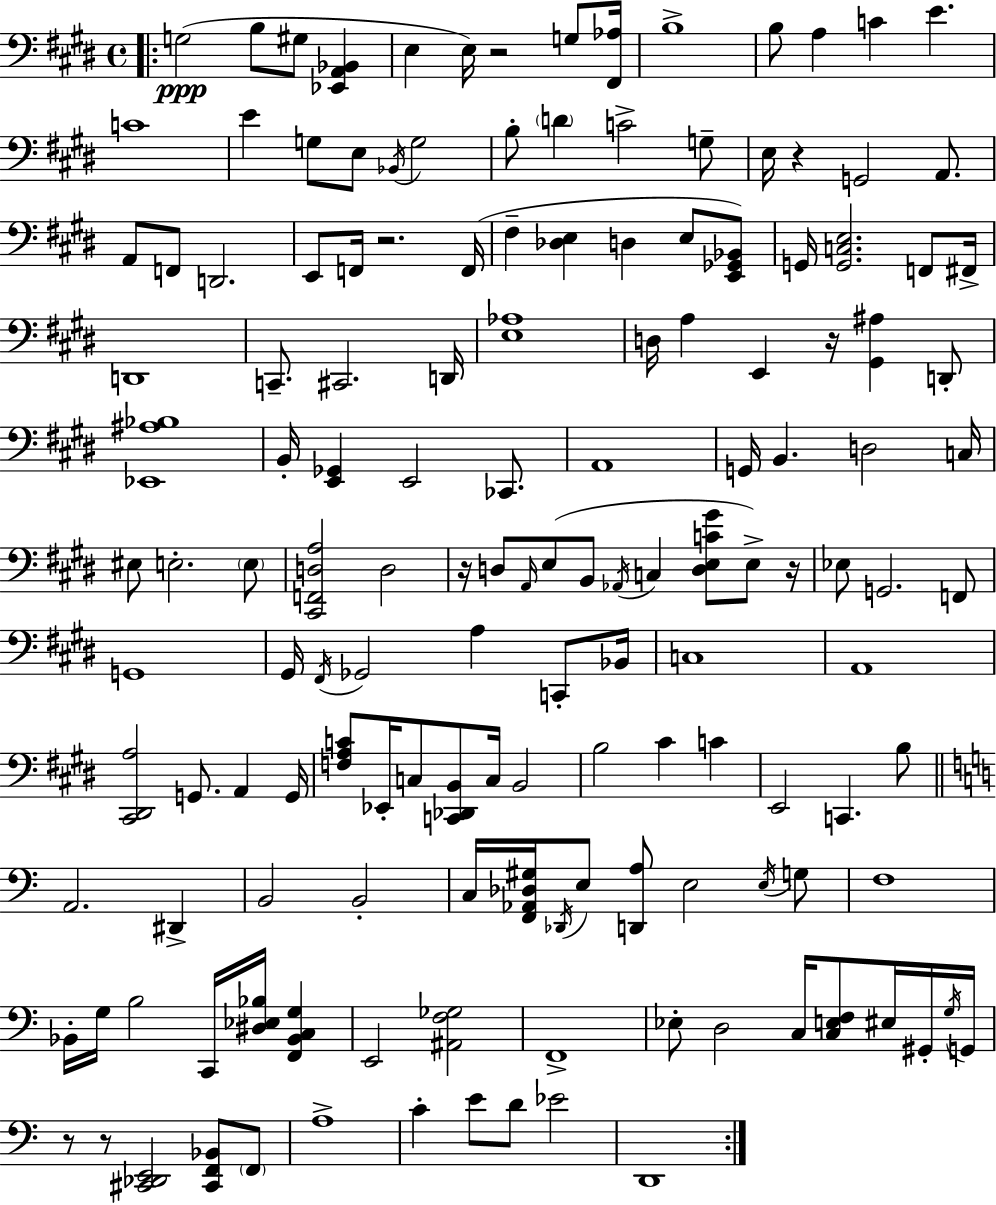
G3/h B3/e G#3/e [Eb2,A2,Bb2]/q E3/q E3/s R/h G3/e [F#2,Ab3]/s B3/w B3/e A3/q C4/q E4/q. C4/w E4/q G3/e E3/e {Bb2/s} G3/h B3/e D4/q C4/h G3/e E3/s R/q G2/h A2/e. A2/e F2/e D2/h. E2/e F2/s R/h. F2/s F#3/q [Db3,E3]/q D3/q E3/e [E2,Gb2,Bb2]/e G2/s [G2,C3,E3]/h. F2/e F#2/s D2/w C2/e. C#2/h. D2/s [E3,Ab3]/w D3/s A3/q E2/q R/s [G#2,A#3]/q D2/e [Eb2,A#3,Bb3]/w B2/s [E2,Gb2]/q E2/h Cb2/e. A2/w G2/s B2/q. D3/h C3/s E#3/e E3/h. E3/e [C#2,F2,D3,A3]/h D3/h R/s D3/e {A2/s} E3/e B2/e {Ab2/s} C3/q [D3,E3,C4,G#4]/e E3/e R/s Eb3/e G2/h. F2/e G2/w G#2/s {F#2/s} Gb2/h A3/q C2/e Bb2/s C3/w A2/w [C#2,D#2,A3]/h G2/e. A2/q G2/s [F3,A3,C4]/e Eb2/s C3/e [C2,Db2,B2]/e C3/s B2/h B3/h C#4/q C4/q E2/h C2/q. B3/e A2/h. D#2/q B2/h B2/h C3/s [F2,Ab2,Db3,G#3]/s {Db2/s} E3/e [D2,A3]/e E3/h {E3/s} G3/e F3/w Bb2/s G3/s B3/h C2/s [D#3,Eb3,Bb3]/s [F2,Bb2,C3,G3]/q E2/h [A#2,F3,Gb3]/h F2/w Eb3/e D3/h C3/s [C3,E3,F3]/e E#3/s G#2/s {G3/s} G2/s R/e R/e [C#2,Db2,E2]/h [C#2,F2,Bb2]/e F2/e A3/w C4/q E4/e D4/e Eb4/h D2/w